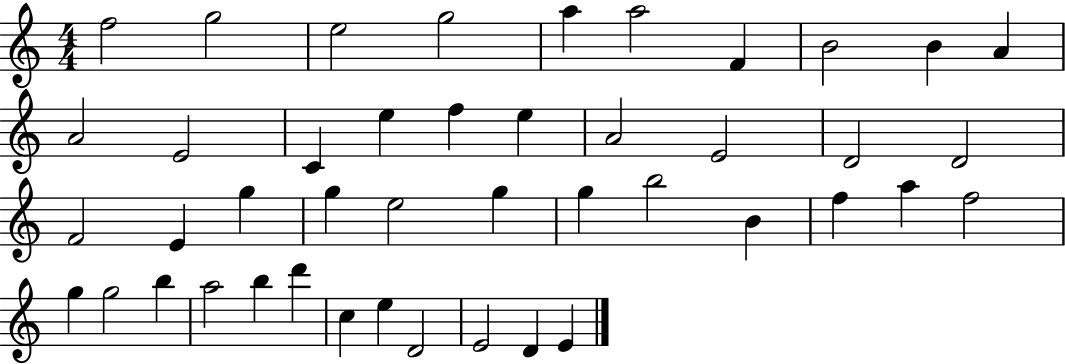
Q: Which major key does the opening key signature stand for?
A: C major